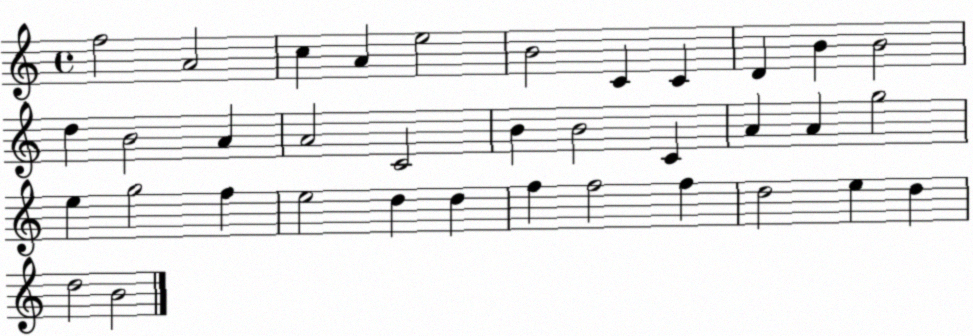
X:1
T:
M:C
L:1/8
K:C
f4 A4 | c2 A2 e4 | B4 C2 C2 | D2 B2 B4 |
d2 B4 A2 | A4 C4 | B2 B4 C2 | A2 A2 g4 |
e2 g4 f2 | e4 d2 d2 | f2 f4 f2 | d4 e2 d2 |
d4 B4 |]